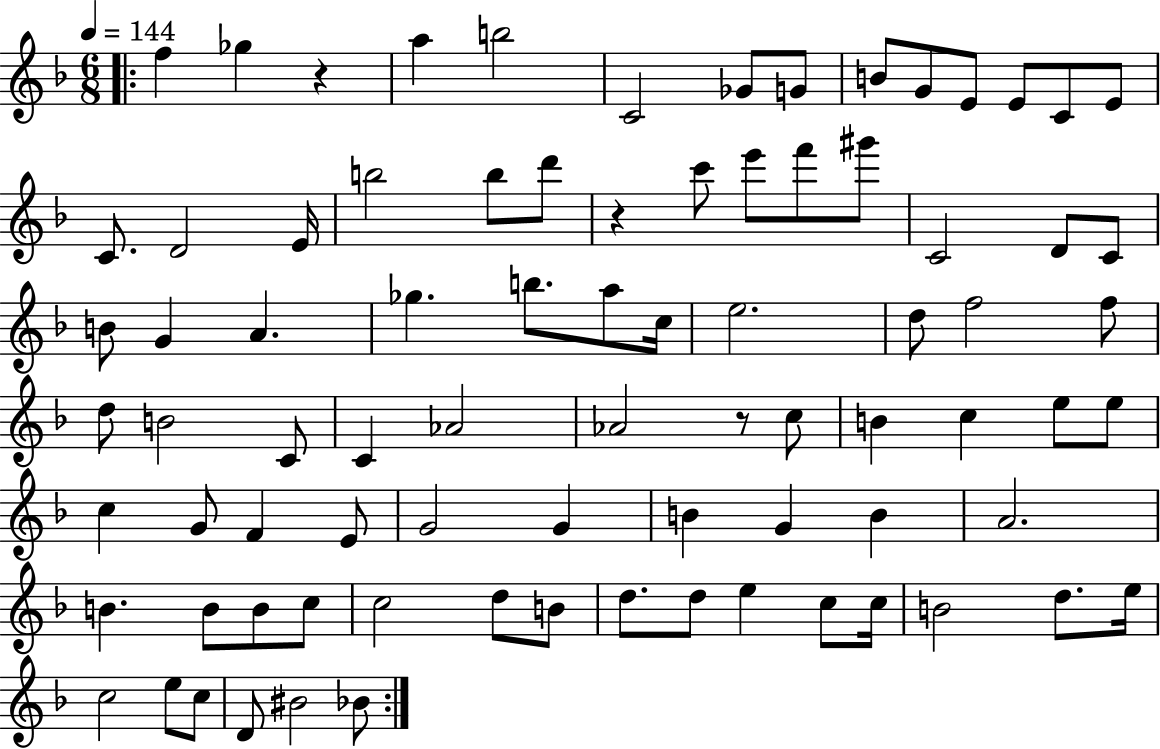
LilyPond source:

{
  \clef treble
  \numericTimeSignature
  \time 6/8
  \key f \major
  \tempo 4 = 144
  \repeat volta 2 { \bar ".|:" f''4 ges''4 r4 | a''4 b''2 | c'2 ges'8 g'8 | b'8 g'8 e'8 e'8 c'8 e'8 | \break c'8. d'2 e'16 | b''2 b''8 d'''8 | r4 c'''8 e'''8 f'''8 gis'''8 | c'2 d'8 c'8 | \break b'8 g'4 a'4. | ges''4. b''8. a''8 c''16 | e''2. | d''8 f''2 f''8 | \break d''8 b'2 c'8 | c'4 aes'2 | aes'2 r8 c''8 | b'4 c''4 e''8 e''8 | \break c''4 g'8 f'4 e'8 | g'2 g'4 | b'4 g'4 b'4 | a'2. | \break b'4. b'8 b'8 c''8 | c''2 d''8 b'8 | d''8. d''8 e''4 c''8 c''16 | b'2 d''8. e''16 | \break c''2 e''8 c''8 | d'8 bis'2 bes'8 | }
}